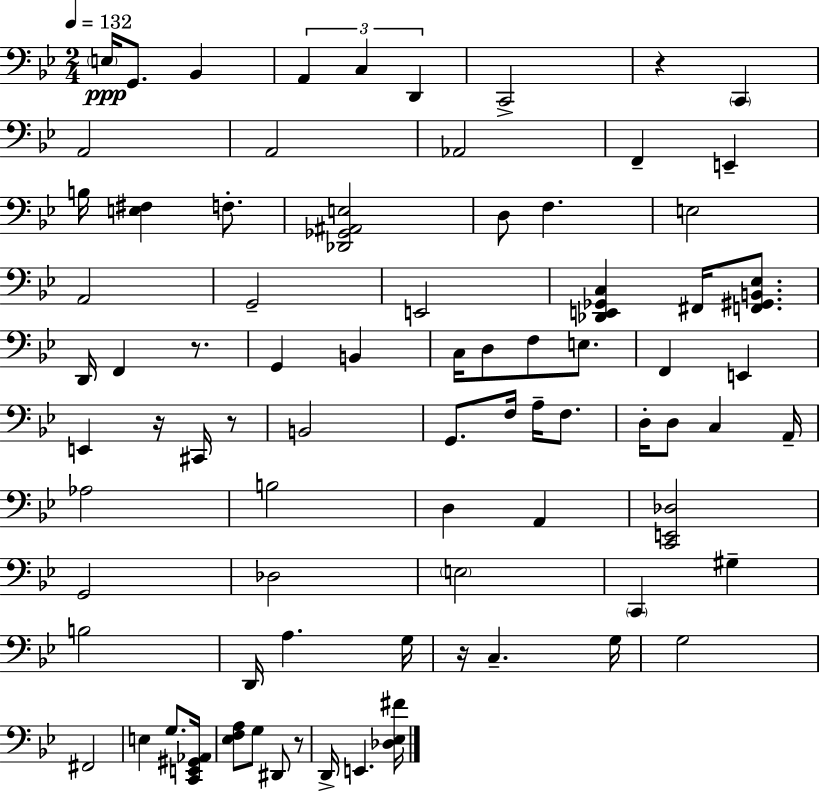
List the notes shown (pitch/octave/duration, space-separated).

E3/s G2/e. Bb2/q 3(A2/q C3/q D2/q) C2/h R/q C2/q A2/h A2/h Ab2/h F2/q E2/q B3/s [E3,F#3]/q F3/e. [Db2,Gb2,A#2,E3]/h D3/e F3/q. E3/h A2/h G2/h E2/h [Db2,E2,Gb2,C3]/q F#2/s [F2,G#2,B2,Eb3]/e. D2/s F2/q R/e. G2/q B2/q C3/s D3/e F3/e E3/e. F2/q E2/q E2/q R/s C#2/s R/e B2/h G2/e. F3/s A3/s F3/e. D3/s D3/e C3/q A2/s Ab3/h B3/h D3/q A2/q [C2,E2,Db3]/h G2/h Db3/h E3/h C2/q G#3/q B3/h D2/s A3/q. G3/s R/s C3/q. G3/s G3/h F#2/h E3/q G3/e. [C2,E2,G#2,Ab2]/s [Eb3,F3,A3]/e G3/e D#2/e R/e D2/s E2/q. [Db3,Eb3,F#4]/s